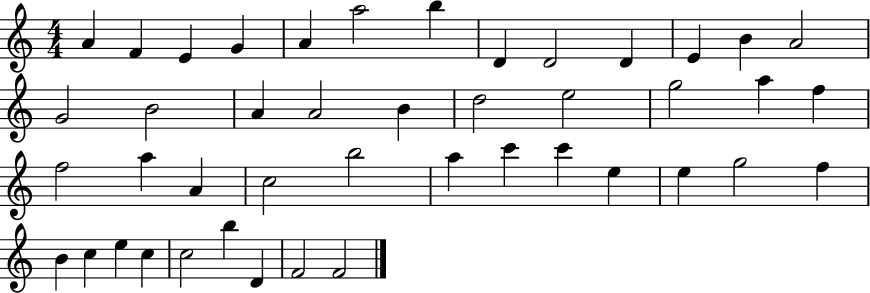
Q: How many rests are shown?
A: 0